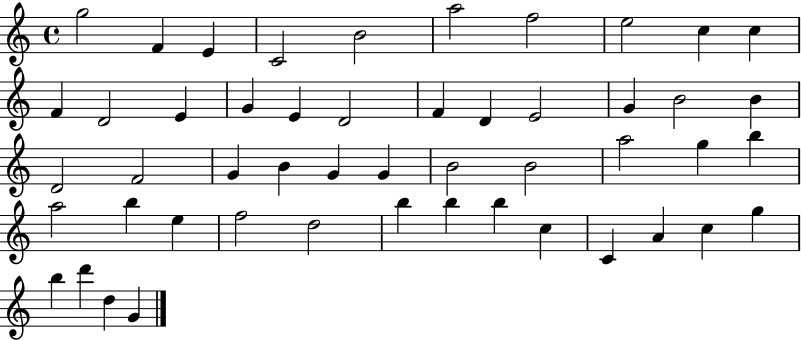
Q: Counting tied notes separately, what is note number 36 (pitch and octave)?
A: E5